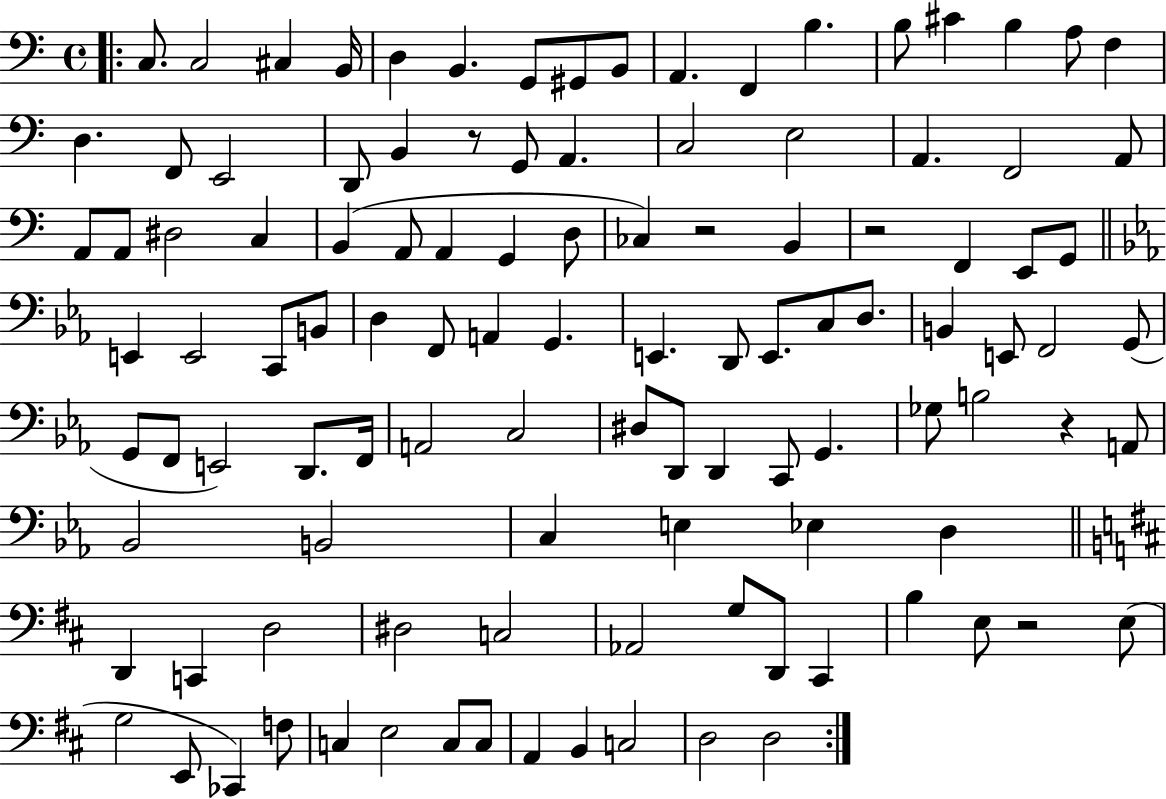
X:1
T:
M:C
L:1/8
K:C clef=bass
|: C,3/2 C,4 ^C,2 B,,/2 | D,2 B,,3 G,, ^G,, B,, | A,,3 F,,2 B,3 | B, ^C2 B,2 A, F,2 |
D,3 F,, E,,4 | D,, B,,2 z G,, A,,3 | C,4 E,4 | A,,3 F,,4 A,, |
A,, A,, ^D,4 C,2 | (B,,2 A,, A,,2 G,,2 D, | _C,2) z4 B,,2 | z4 F,,2 E,, G,, ||
K:Cm clef=bass
=E,,2 =E,,4 C,, =B,, | D,2 F,, =A,,2 G,,3 | =E,,3 D,, =E,,3/2 C, D,3/2 | =B,,2 =E,, F,,4 (G,, |
G,, F,, =E,,4) D,,3/2 F,,/2 | =A,,4 C,4 | ^D, =D,, =D,,2 C,, G,,3 | _G, =B,4 z2 =A,, |
B,,4 =B,,4 | C,2 =E,2 _E,2 D,2 ||
K:Bm clef=bass
D,,2 =C,,2 D,4 | ^D,4 =C,4 | _A,,4 G, D,, C,,2 | B,2 E, z4 (E, |
G,4 E,, _C,,2) =F, | =C,2 E,4 =C, =C, | A,,2 B,,2 =C,4 | D,4 D,4 :|